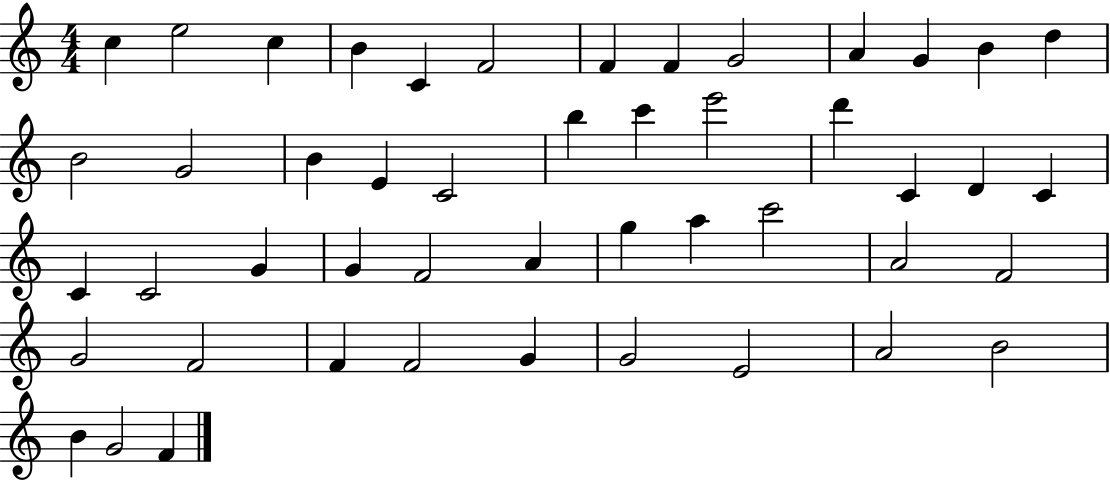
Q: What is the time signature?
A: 4/4